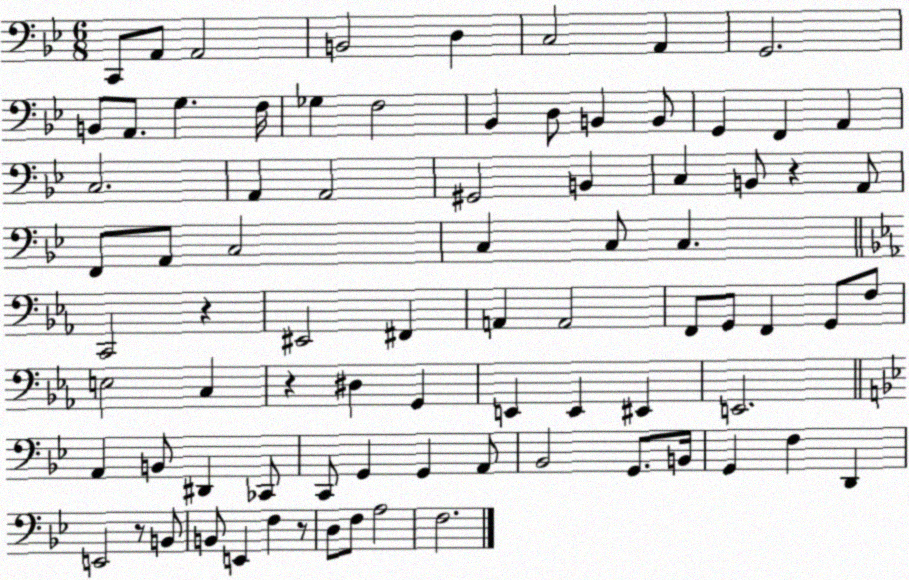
X:1
T:
M:6/8
L:1/8
K:Bb clef=bass
C,, A,, A,,4 | =B,,4 D,2 | C,4 A,,2 | G,,6 |
=B,, A,,3/2 G,3 F,/2 | _G,2 F,4 | B,,2 D, =B,,2 =B,, | G,,2 F,,2 A,,2 |
C,6 | A,,2 A,,4 | ^G,,4 =B,,2 | C,2 =B,, z2 A,, |
F,, A,, C,4 | C,2 C, C,3 ||
K:Eb clef=bass
C,,4 z2 | ^E,,4 ^F,,2 | =A,,2 =A,,4 | F,, G,, F,,2 G,, F, |
=E,4 C,2 | z2 ^D,2 G,,2 | =E,,2 =E,,2 ^E,,2 | =E,,6 ||
K:Bb clef=bass
A,,2 =B,, ^D,,2 _C,, | C,, G,,2 G,,2 A,, | B,,4 G,,3/2 =B,,/2 | G,,2 F,2 D,,2 |
=E,,4 z =B,, | =B,, =E,,2 F,2 z | D, F, A,4 | F,6 |]